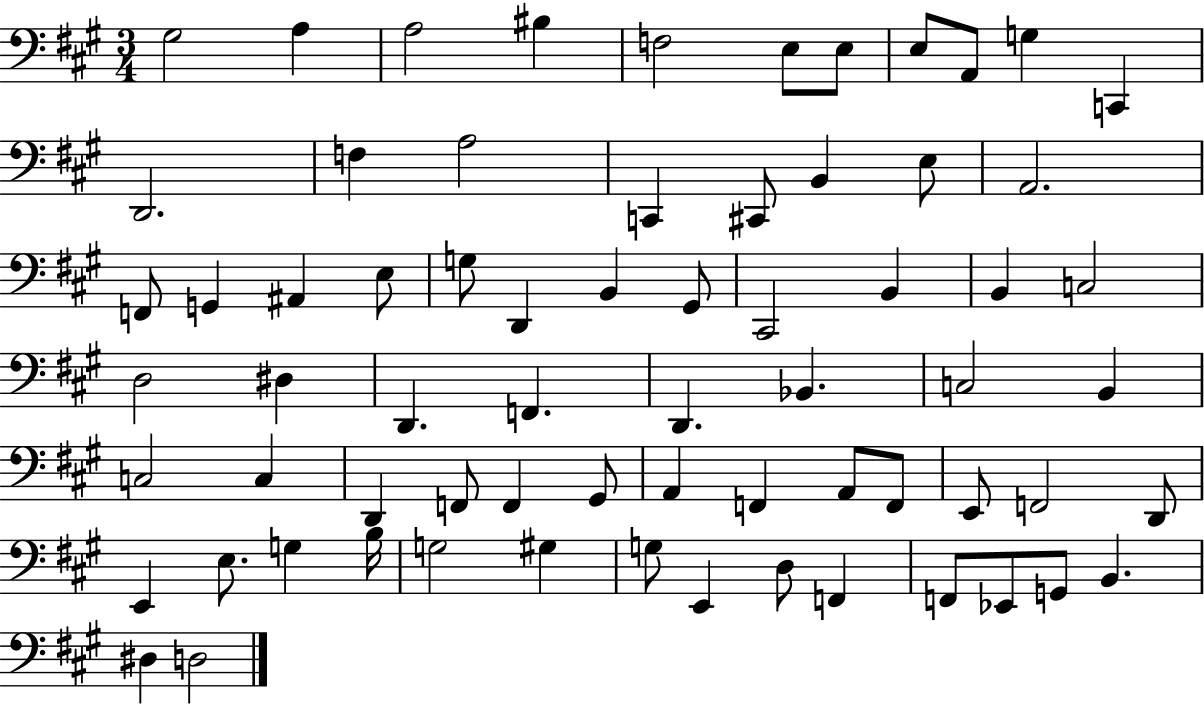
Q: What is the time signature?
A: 3/4